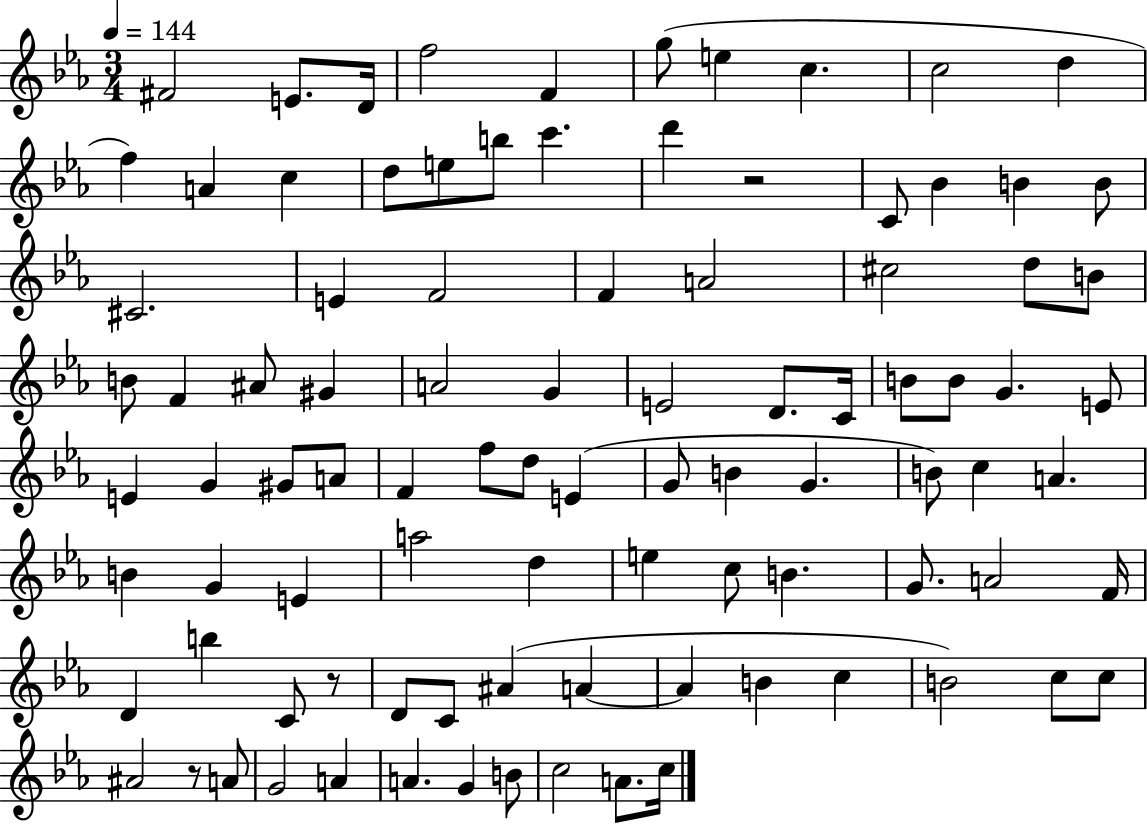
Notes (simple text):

F#4/h E4/e. D4/s F5/h F4/q G5/e E5/q C5/q. C5/h D5/q F5/q A4/q C5/q D5/e E5/e B5/e C6/q. D6/q R/h C4/e Bb4/q B4/q B4/e C#4/h. E4/q F4/h F4/q A4/h C#5/h D5/e B4/e B4/e F4/q A#4/e G#4/q A4/h G4/q E4/h D4/e. C4/s B4/e B4/e G4/q. E4/e E4/q G4/q G#4/e A4/e F4/q F5/e D5/e E4/q G4/e B4/q G4/q. B4/e C5/q A4/q. B4/q G4/q E4/q A5/h D5/q E5/q C5/e B4/q. G4/e. A4/h F4/s D4/q B5/q C4/e R/e D4/e C4/e A#4/q A4/q A4/q B4/q C5/q B4/h C5/e C5/e A#4/h R/e A4/e G4/h A4/q A4/q. G4/q B4/e C5/h A4/e. C5/s